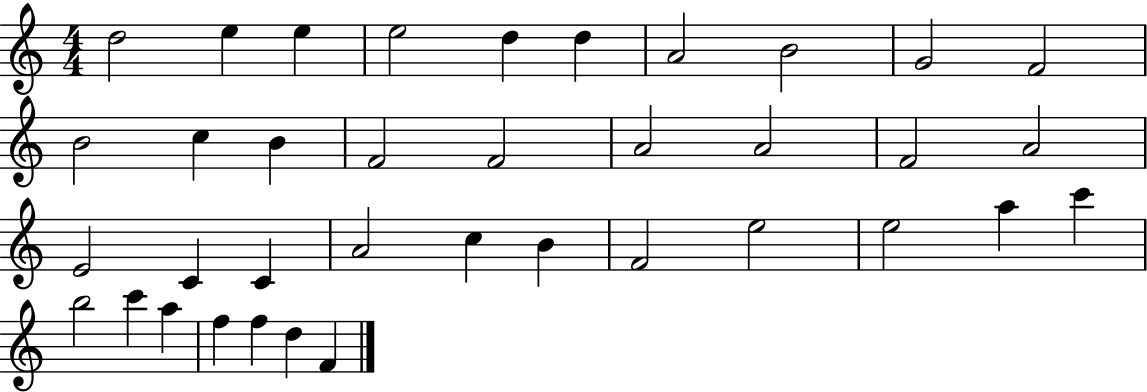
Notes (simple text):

D5/h E5/q E5/q E5/h D5/q D5/q A4/h B4/h G4/h F4/h B4/h C5/q B4/q F4/h F4/h A4/h A4/h F4/h A4/h E4/h C4/q C4/q A4/h C5/q B4/q F4/h E5/h E5/h A5/q C6/q B5/h C6/q A5/q F5/q F5/q D5/q F4/q